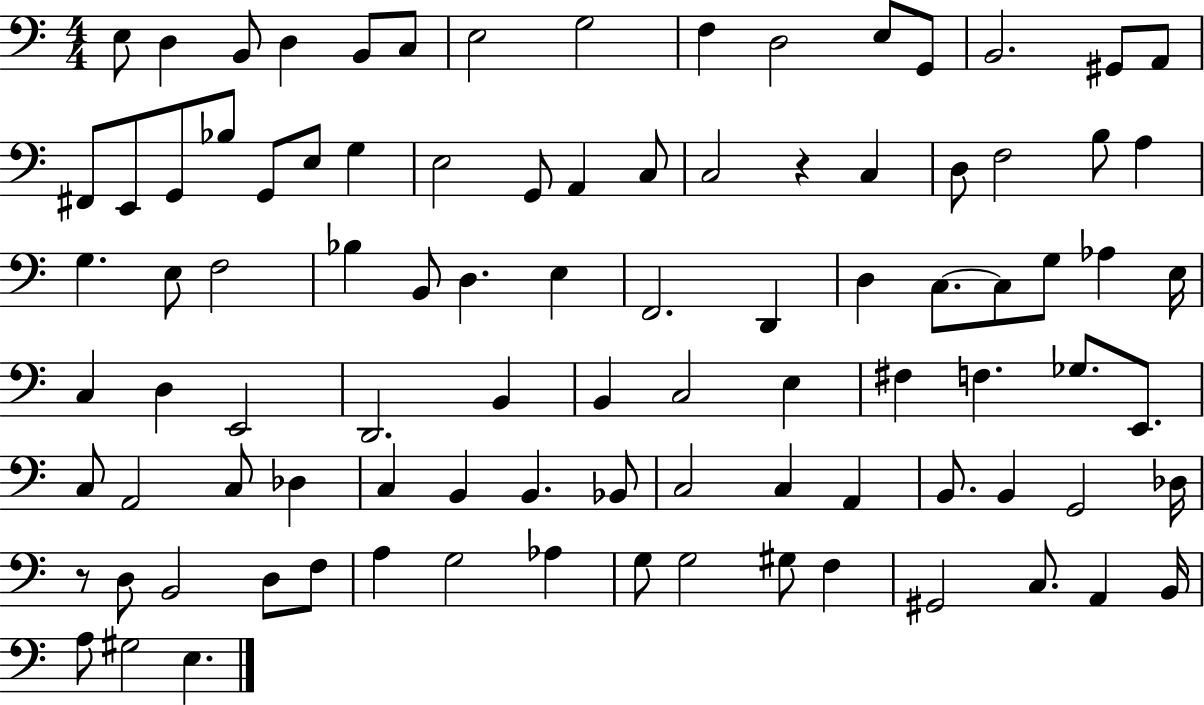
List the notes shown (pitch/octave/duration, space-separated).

E3/e D3/q B2/e D3/q B2/e C3/e E3/h G3/h F3/q D3/h E3/e G2/e B2/h. G#2/e A2/e F#2/e E2/e G2/e Bb3/e G2/e E3/e G3/q E3/h G2/e A2/q C3/e C3/h R/q C3/q D3/e F3/h B3/e A3/q G3/q. E3/e F3/h Bb3/q B2/e D3/q. E3/q F2/h. D2/q D3/q C3/e. C3/e G3/e Ab3/q E3/s C3/q D3/q E2/h D2/h. B2/q B2/q C3/h E3/q F#3/q F3/q. Gb3/e. E2/e. C3/e A2/h C3/e Db3/q C3/q B2/q B2/q. Bb2/e C3/h C3/q A2/q B2/e. B2/q G2/h Db3/s R/e D3/e B2/h D3/e F3/e A3/q G3/h Ab3/q G3/e G3/h G#3/e F3/q G#2/h C3/e. A2/q B2/s A3/e G#3/h E3/q.